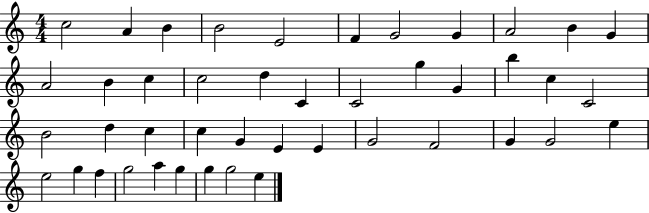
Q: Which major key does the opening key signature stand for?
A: C major